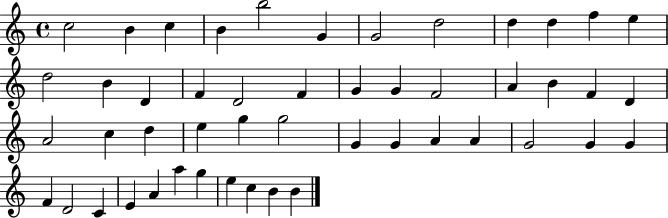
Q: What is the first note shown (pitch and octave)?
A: C5